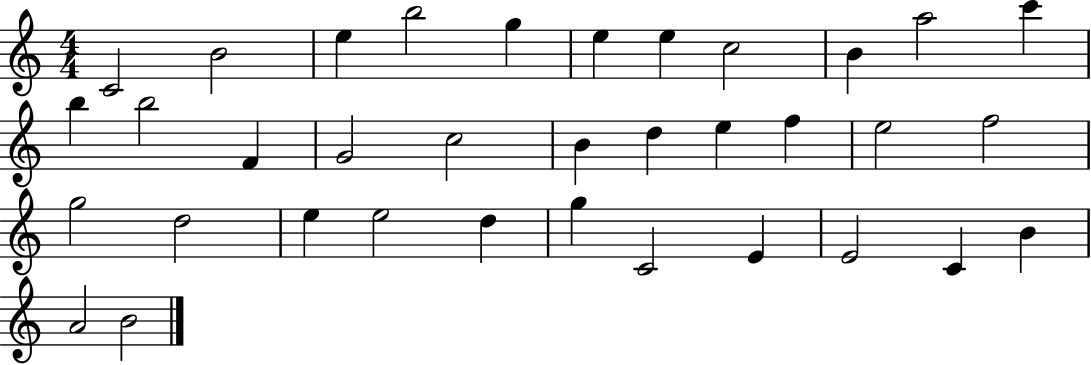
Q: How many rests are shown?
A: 0